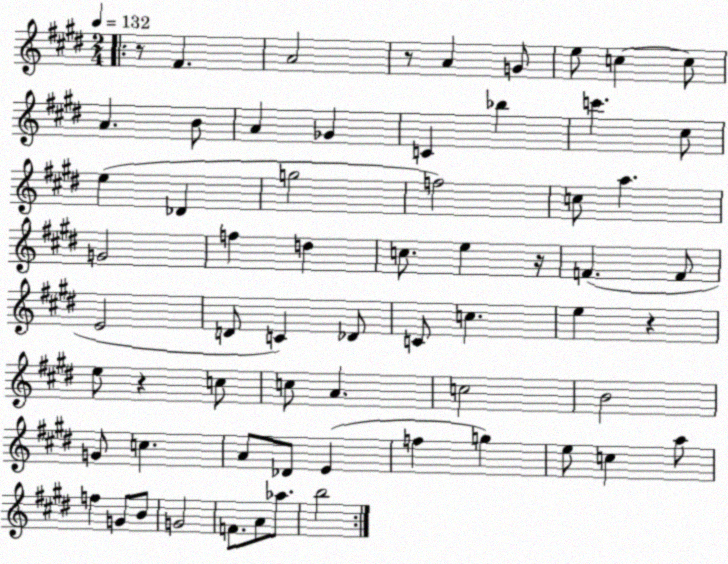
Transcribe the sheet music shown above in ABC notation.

X:1
T:
M:2/4
L:1/8
Q:1/4=132
K:E
|: z F3 | A4 | z A2 =G | e =c2- =c |
A3 B | A2 _G2 | =C2 _b2 | =c'3 ^c |
(e2 _D2 | =g4 | =f4) | =c a3 |
=G4 | =f2 =d2 | =c3/2 e2 z/2 | (=F3 =F |
E4 | =D =C2) _D | =C =c3 | e2 z2 |
e z2 =c | =c A3 | =c4 | B4 |
=G =c3 | A _D (E2 | =f2 =g2) | e =c2 a |
=f2 =G B | =G4 | =F3/2 A _a3/2 | b4 :|